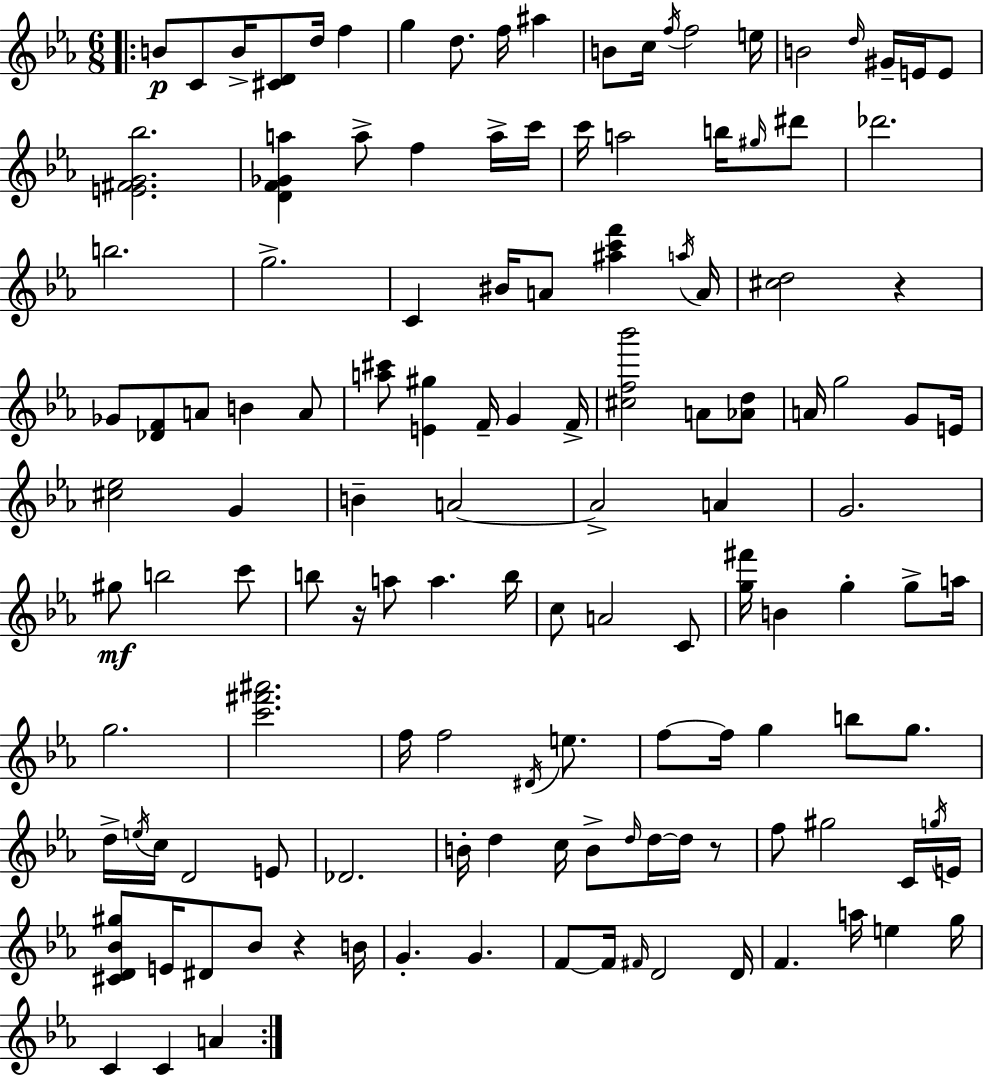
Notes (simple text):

B4/e C4/e B4/s [C#4,D4]/e D5/s F5/q G5/q D5/e. F5/s A#5/q B4/e C5/s {F5/s} F5/h E5/s B4/h {D5/s} G#4/s E4/s E4/e [E4,F#4,G4,Bb5]/h. [D4,F4,Gb4,A5]/q A5/e F5/q A5/s C6/s C6/s A5/h B5/s {G#5/s} D#6/e Db6/h. B5/h. G5/h. C4/q B#4/s A4/e [A#5,C6,F6]/q {A5/s} A4/s [C#5,D5]/h R/q Gb4/e [Db4,F4]/e A4/e B4/q A4/e [A5,C#6]/e [E4,G#5]/q F4/s G4/q F4/s [C#5,F5,Bb6]/h A4/e [Ab4,D5]/e A4/s G5/h G4/e E4/s [C#5,Eb5]/h G4/q B4/q A4/h A4/h A4/q G4/h. G#5/e B5/h C6/e B5/e R/s A5/e A5/q. B5/s C5/e A4/h C4/e [G5,F#6]/s B4/q G5/q G5/e A5/s G5/h. [C6,F#6,A#6]/h. F5/s F5/h {D#4/s} E5/e. F5/e F5/s G5/q B5/e G5/e. D5/s {E5/s} C5/s D4/h E4/e Db4/h. B4/s D5/q C5/s B4/e {D5/s} D5/s D5/s R/e F5/e G#5/h C4/s {G5/s} E4/s [C#4,D4,Bb4,G#5]/e E4/s D#4/e Bb4/e R/q B4/s G4/q. G4/q. F4/e F4/s {F#4/s} D4/h D4/s F4/q. A5/s E5/q G5/s C4/q C4/q A4/q